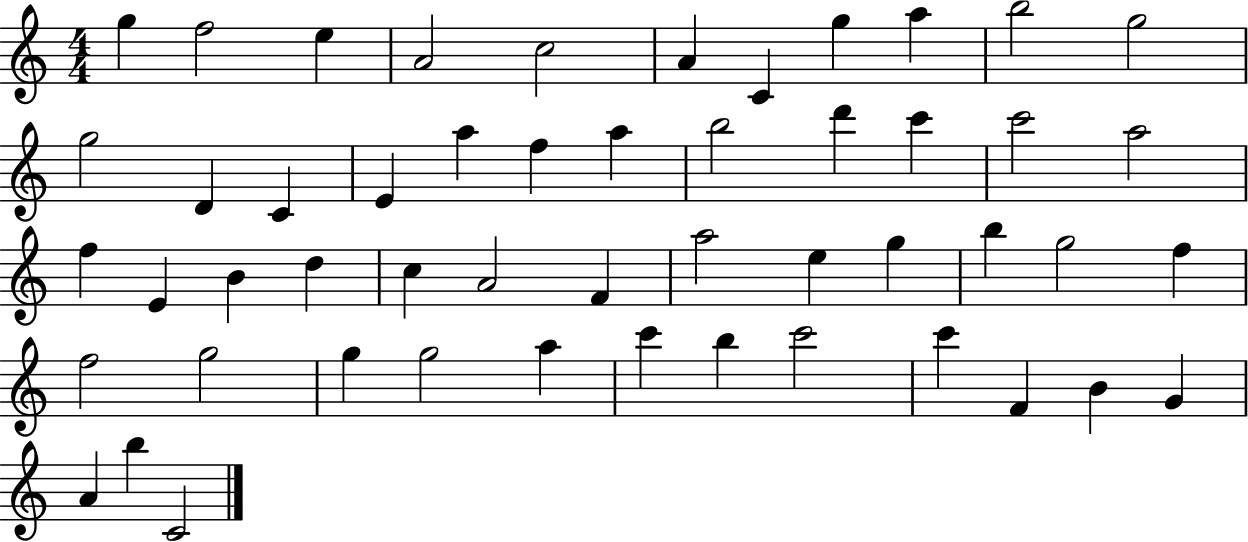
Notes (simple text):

G5/q F5/h E5/q A4/h C5/h A4/q C4/q G5/q A5/q B5/h G5/h G5/h D4/q C4/q E4/q A5/q F5/q A5/q B5/h D6/q C6/q C6/h A5/h F5/q E4/q B4/q D5/q C5/q A4/h F4/q A5/h E5/q G5/q B5/q G5/h F5/q F5/h G5/h G5/q G5/h A5/q C6/q B5/q C6/h C6/q F4/q B4/q G4/q A4/q B5/q C4/h